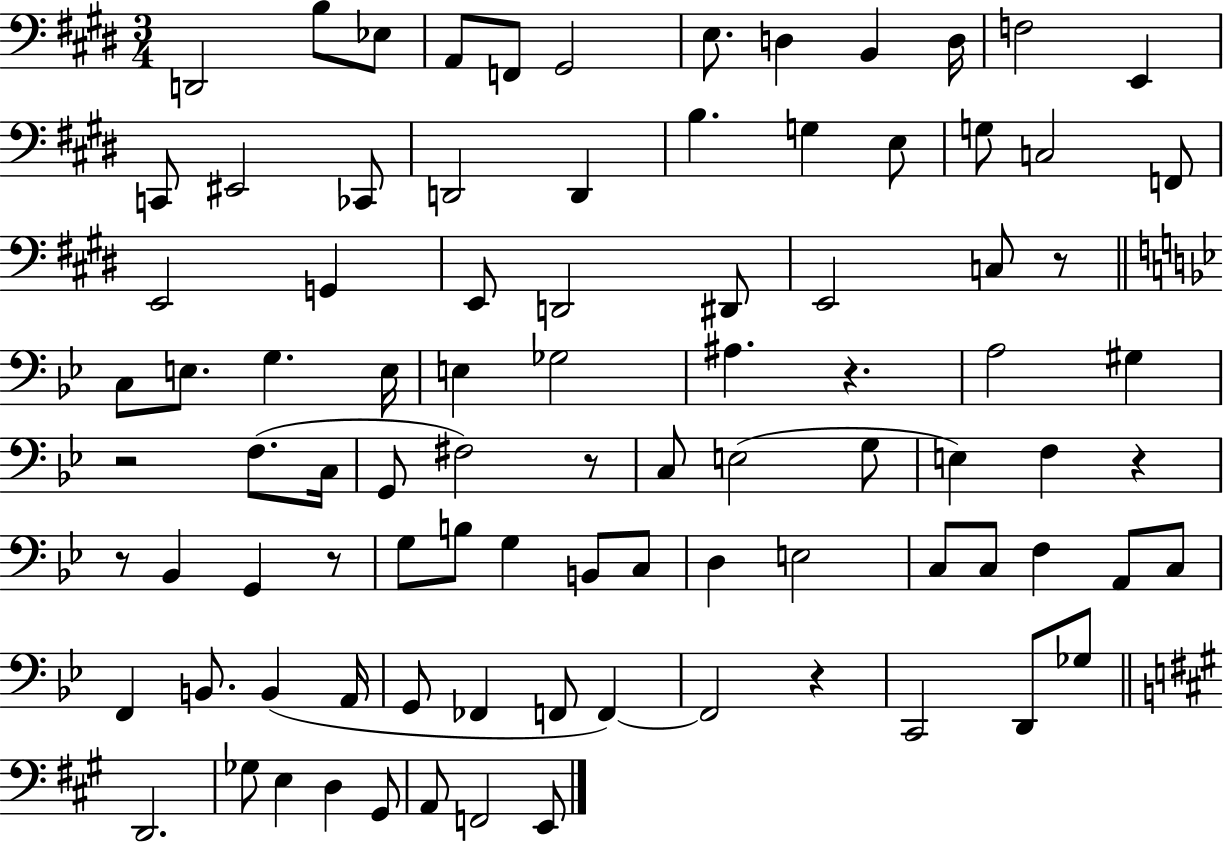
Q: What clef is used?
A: bass